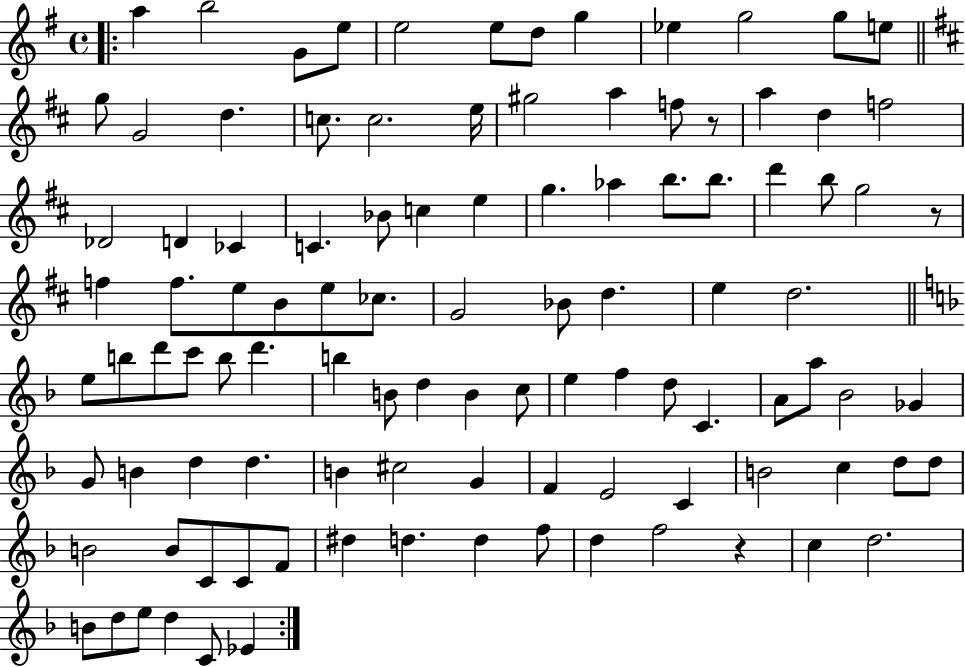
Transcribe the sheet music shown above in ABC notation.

X:1
T:
M:C
L:1/8
K:G
|: a2 b4 G e | e4 e d g2 | _e2 g4 g =e ||
K:Bm
g G4 d3 | =c3/2 =c6 e/2 | ^g4 a2 =f z | a2 d2 =f4 |
_D4 =D2 _C2 | =C3 _B =c2 e2 | g3 _a2 b3/2 b3/2 | d'2 b g4 z |
=f2 =f3/2 e B e _c3/2 | G4 _B d3 | e2 d6 ||
K:F
e =b d' c' =b d'3 | =b2 =B d2 =B2 c | e2 f2 d C3 | A a B4 _G2 |
G =B2 d2 d3 | =B2 ^c4 G2 | F2 E4 C2 | =B4 c2 d d |
=B4 =B C C F | ^d2 =d3 =d2 f | d2 f4 z2 | c2 d6 |
=B d e d2 C _E2 :|